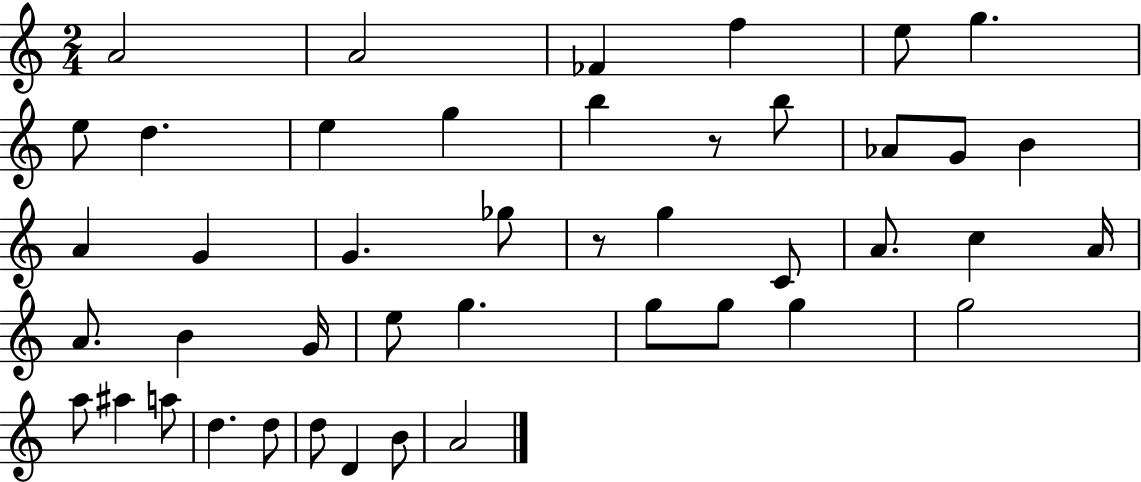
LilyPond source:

{
  \clef treble
  \numericTimeSignature
  \time 2/4
  \key c \major
  a'2 | a'2 | fes'4 f''4 | e''8 g''4. | \break e''8 d''4. | e''4 g''4 | b''4 r8 b''8 | aes'8 g'8 b'4 | \break a'4 g'4 | g'4. ges''8 | r8 g''4 c'8 | a'8. c''4 a'16 | \break a'8. b'4 g'16 | e''8 g''4. | g''8 g''8 g''4 | g''2 | \break a''8 ais''4 a''8 | d''4. d''8 | d''8 d'4 b'8 | a'2 | \break \bar "|."
}